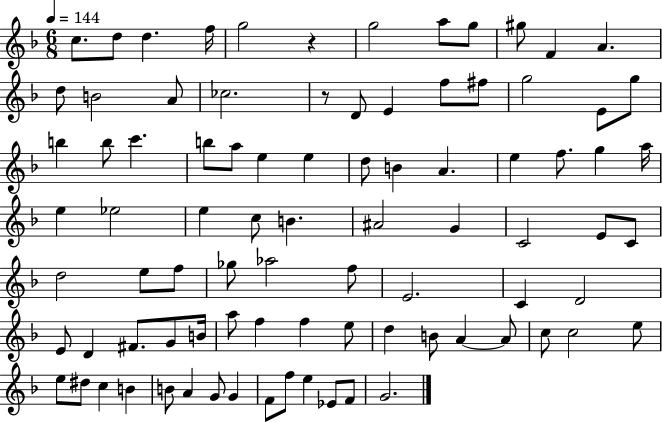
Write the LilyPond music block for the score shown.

{
  \clef treble
  \numericTimeSignature
  \time 6/8
  \key f \major
  \tempo 4 = 144
  c''8. d''8 d''4. f''16 | g''2 r4 | g''2 a''8 g''8 | gis''8 f'4 a'4. | \break d''8 b'2 a'8 | ces''2. | r8 d'8 e'4 f''8 fis''8 | g''2 e'8 g''8 | \break b''4 b''8 c'''4. | b''8 a''8 e''4 e''4 | d''8 b'4 a'4. | e''4 f''8. g''4 a''16 | \break e''4 ees''2 | e''4 c''8 b'4. | ais'2 g'4 | c'2 e'8 c'8 | \break d''2 e''8 f''8 | ges''8 aes''2 f''8 | e'2. | c'4 d'2 | \break e'8 d'4 fis'8. g'8 b'16 | a''8 f''4 f''4 e''8 | d''4 b'8 a'4~ a'8 | c''8 c''2 e''8 | \break e''8 dis''8 c''4 b'4 | b'8 a'4 g'8 g'4 | f'8 f''8 e''4 ees'8 f'8 | g'2. | \break \bar "|."
}